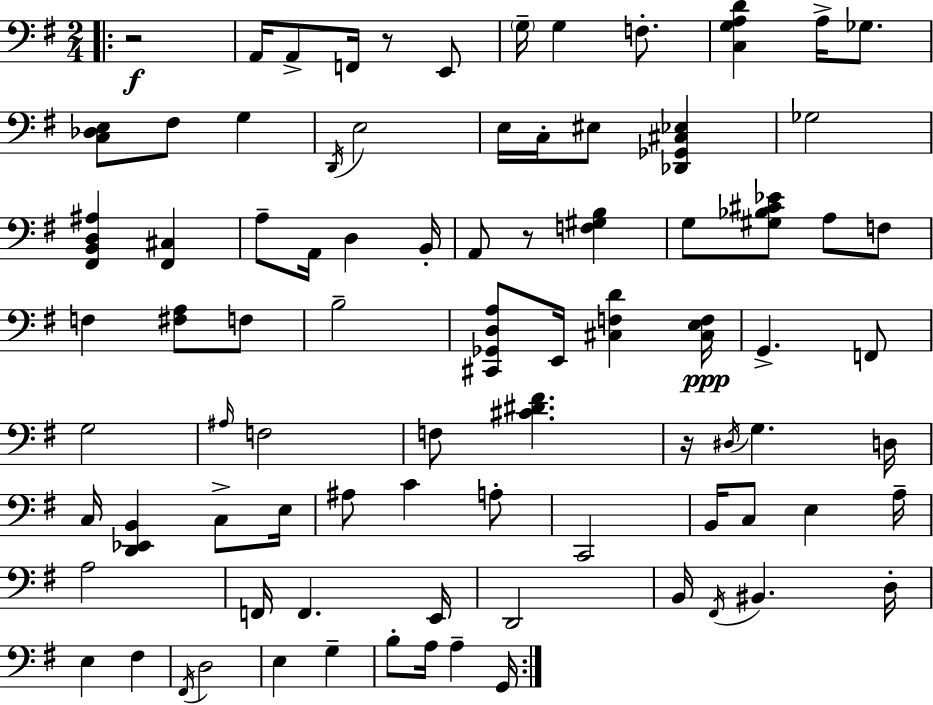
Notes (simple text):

R/h A2/s A2/e F2/s R/e E2/e G3/s G3/q F3/e. [C3,G3,A3,D4]/q A3/s Gb3/e. [C3,Db3,E3]/e F#3/e G3/q {D2/s} E3/h E3/s C3/s E#3/e [Db2,Gb2,C#3,Eb3]/q Gb3/h [F#2,B2,D3,A#3]/q [F#2,C#3]/q A3/e A2/s D3/q B2/s A2/e R/e [F3,G#3,B3]/q G3/e [G#3,Bb3,C#4,Eb4]/e A3/e F3/e F3/q [F#3,A3]/e F3/e B3/h [C#2,Gb2,D3,A3]/e E2/s [C#3,F3,D4]/q [C#3,E3,F3]/s G2/q. F2/e G3/h {A#3/s} F3/h F3/e [C#4,D#4,F#4]/q. R/s {D#3/s} G3/q. D3/s C3/s [D2,Eb2,B2]/q C3/e E3/s A#3/e C4/q A3/e C2/h B2/s C3/e E3/q A3/s A3/h F2/s F2/q. E2/s D2/h B2/s {F#2/s} B#2/q. D3/s E3/q F#3/q {F#2/s} D3/h E3/q G3/q B3/e A3/s A3/q G2/s